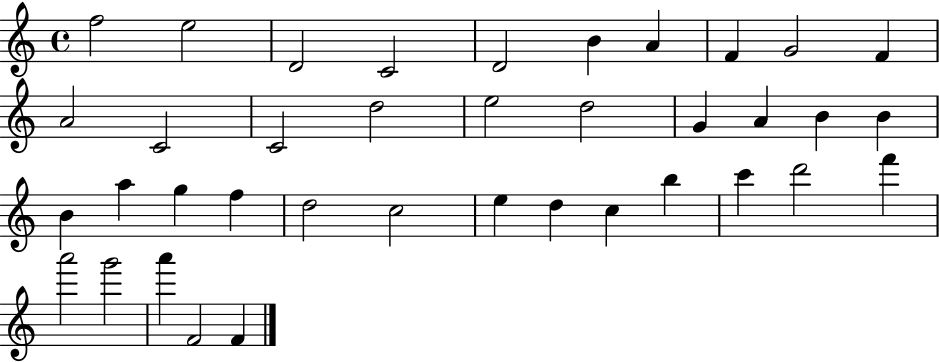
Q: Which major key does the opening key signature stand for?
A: C major